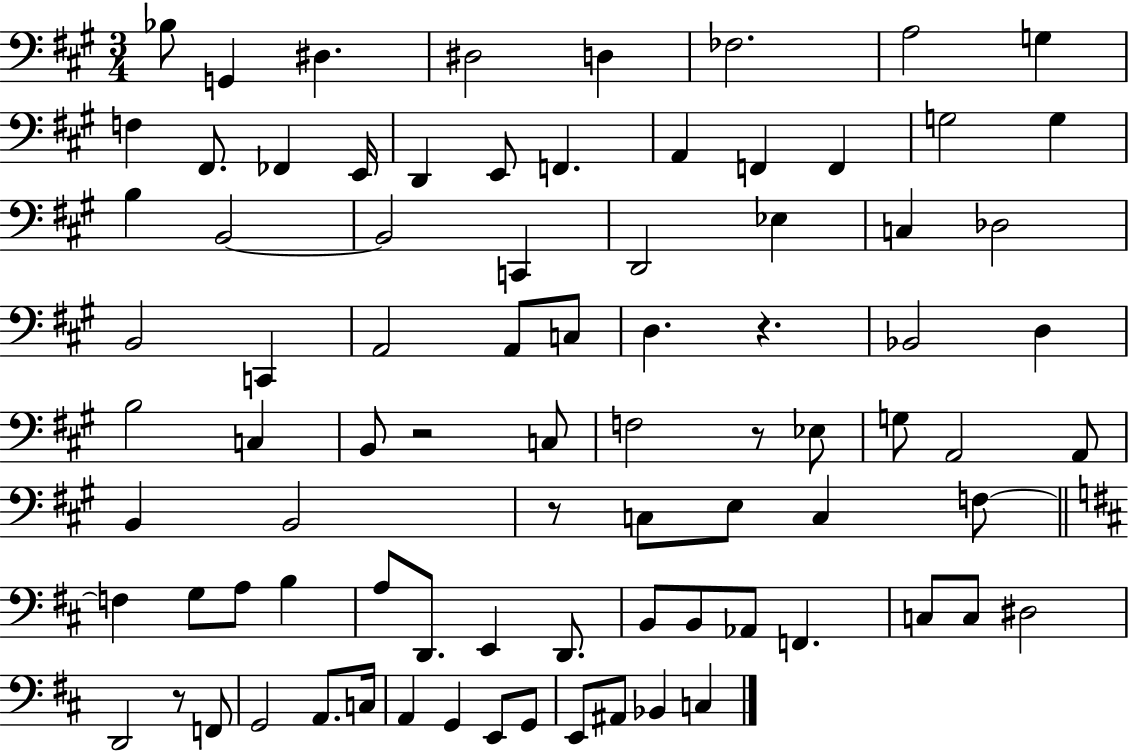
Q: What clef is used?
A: bass